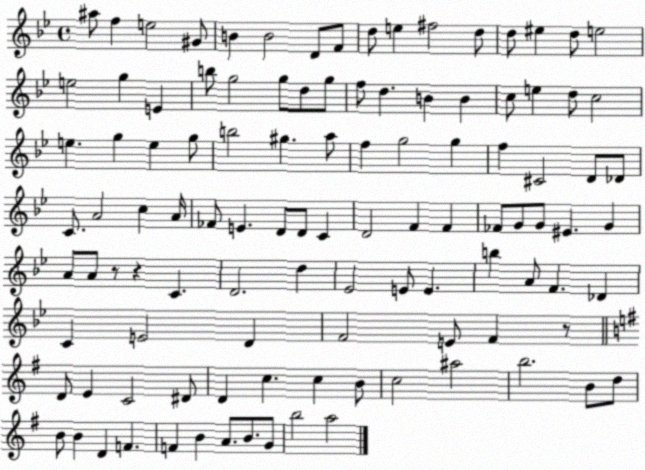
X:1
T:
M:C
L:1/8
K:Bb
^a f2 =e4 ^G | =B2 =B4 D F | d =e2 ^f4 d | d ^e2 d =e4 |
=e4 g2 =E2 | =b g4 g d g | f d3 =B2 =B2 | c =e2 d c4 |
=e3 g2 =e2 g | =b4 ^g3 a | f2 g4 g2 | f2 ^C4 D _D |
C3/2 A4 c2 A/2 | _F =E3 D D C2 | D4 F2 F2 | _F G G ^E3 G2 |
A A z z2 C3 | D6 d2 | E4 =E =E3 | =b2 A F3 _D2 |
C2 =E4 D2 | F4 =E F2 z ||
K:G
D E2 C4 ^D | D2 c3 c2 B | c4 ^a4 | b6 B d |
B B2 D2 =F3 | =F2 B2 A3/2 B3/2 G | b4 a4 |]